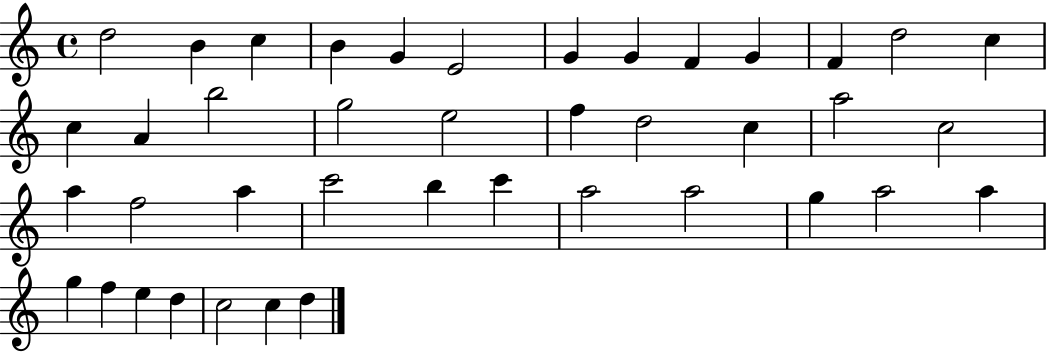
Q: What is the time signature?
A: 4/4